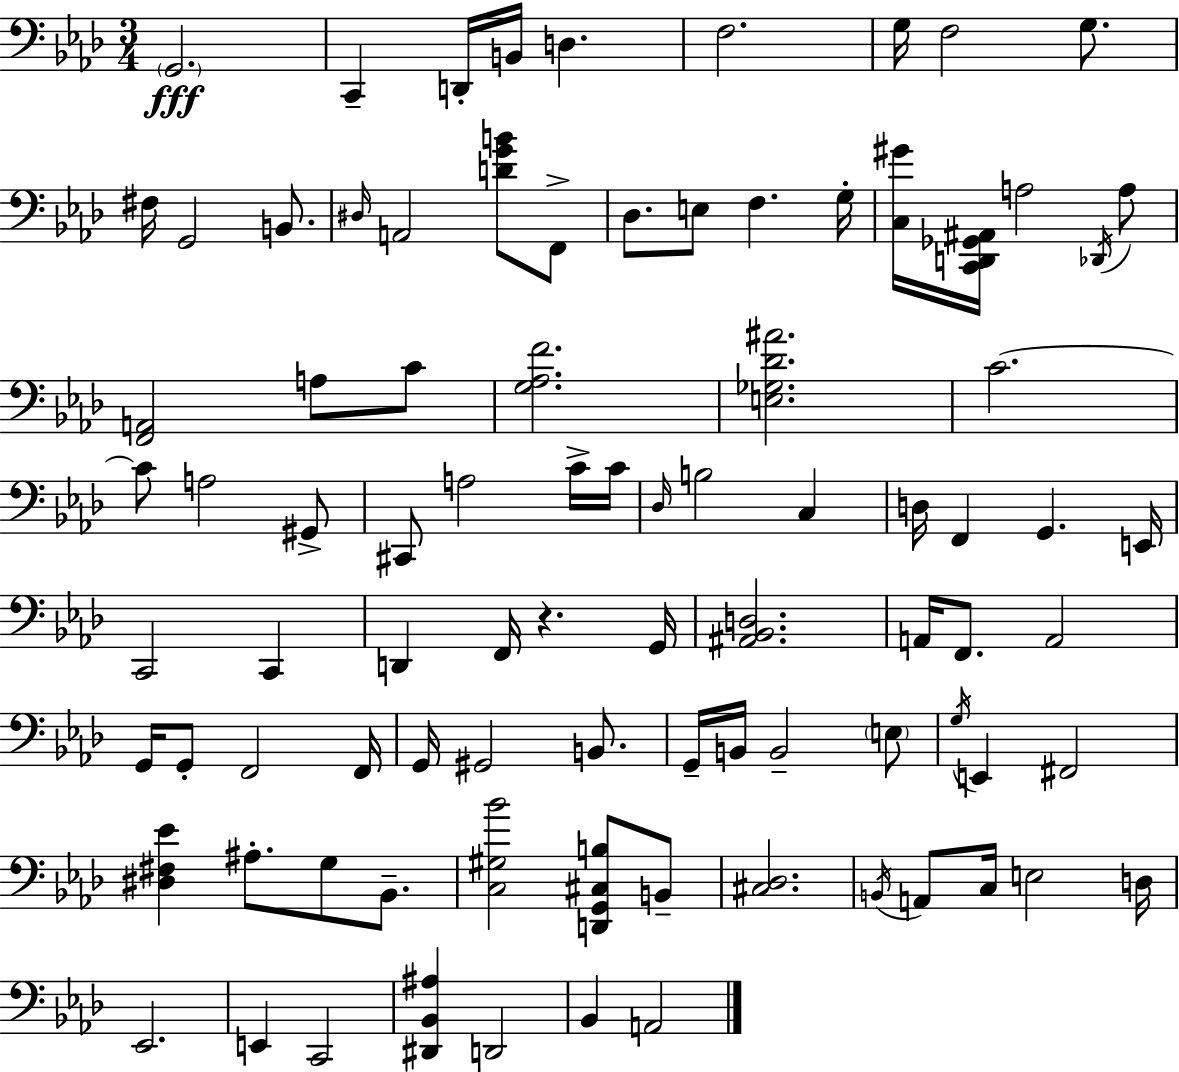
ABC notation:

X:1
T:
M:3/4
L:1/8
K:Fm clef=bass
!fff!G,,6 | !tenuto!C,,2 .=D,,/2 =B,,/2 =D,3 | F,6 | G,/2 F,4 G,3/2 |
^F,/2 G,,4 =B,,3/2 | {^D,/2} =A,,4 [=DG=B] !accent!F,, | D,3/2 =E, F,3 .G,/2 | [C,^G]/2 [C,,=D,,_G,,^A,,]/2 =A,4 {/_D,,/2} =A, |
[F,,=A,,]4 =A, C | [G,A,F]6 | [=E,_G,D^A]6 | C6- |
C =A,4 !accent!^G,, | ^C,, =A,4 !accent!=C/2 =C/2 | {D,/2} =B,4 C,2 | =D,/2 F,,2 G,,3 =E,,/2 |
C,,4 C,,2 | =D,,2 F,,/2 z3 G,,/2 | [^A,,B,,=D,]6 | =A,,/2 F,,3/2 =A,,4 |
G,,/2 .G,, F,,4 F,,/2 | G,,/2 ^G,,4 =B,,3/2 | !tenuto!G,,/2 =B,,/2 !tenuto!=B,,4 =E, | {/G,/2} =E,,2 ^F,,4 |
[^D,^F,E]2 .^A,3/2 G, !tenuto!B,,3/2 | [C,^G,B]4 [=D,,=G,,^C,=B,] !tenuto!=B,, | [^C,D,]6 | {/=B,,/2} =A,, C,/2 =E,4 =D,/2 |
E,,6 | =E,,2 C,,4 | [^D,,B,,^A,]2 =D,,4 | B,,2 =A,,4 |]